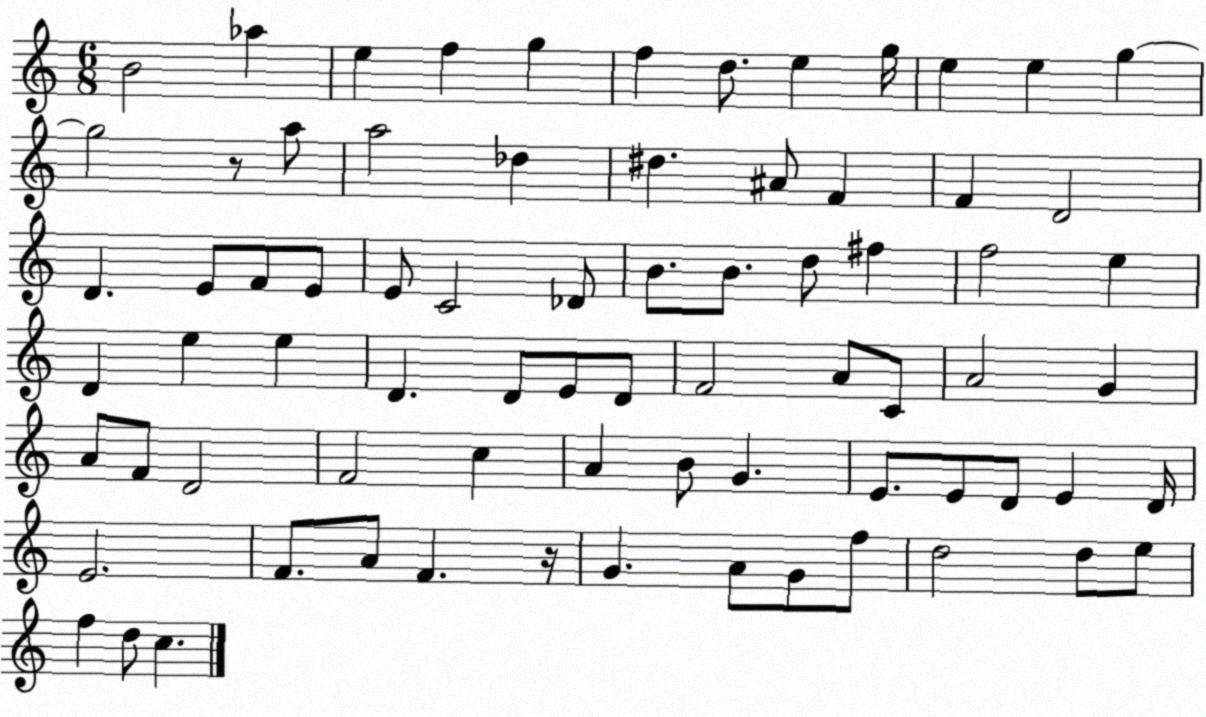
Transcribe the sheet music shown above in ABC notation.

X:1
T:
M:6/8
L:1/8
K:C
B4 _a2 | e2 f2 g2 | f2 d3/2 e2 g/2 | e2 e2 g2- |
g4 z a | a4 _d2 | ^d3 ^A F2 | F2 D4 |
D3 E F E | E C4 _D | B3/2 B3/2 d ^f2 | f4 e2 |
D2 e2 e2 | D3 D E D | F4 A C | A4 G2 |
A F D4 | F4 c2 | A2 B G3 | E3/2 E D E2 D/2 |
E6 | F3/2 A F3 z/2 | G3 A G f | d4 d e |
f2 d c3 |]